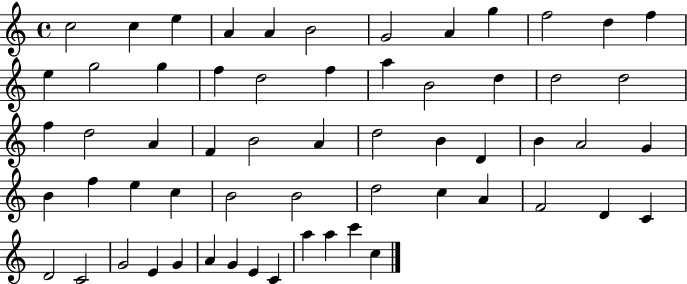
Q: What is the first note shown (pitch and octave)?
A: C5